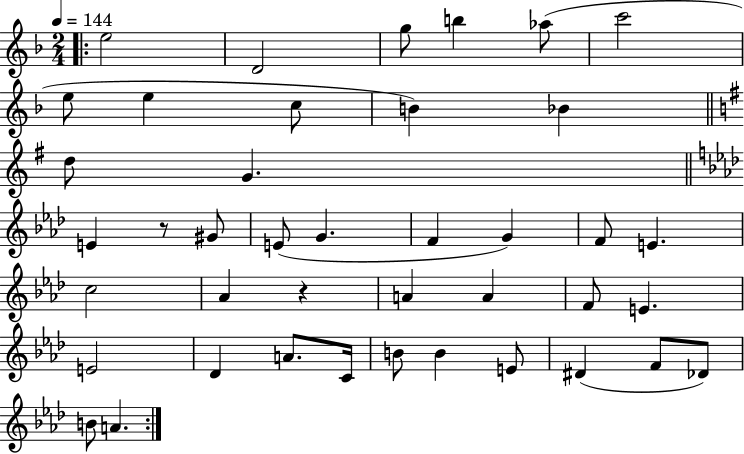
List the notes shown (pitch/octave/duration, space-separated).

E5/h D4/h G5/e B5/q Ab5/e C6/h E5/e E5/q C5/e B4/q Bb4/q D5/e G4/q. E4/q R/e G#4/e E4/e G4/q. F4/q G4/q F4/e E4/q. C5/h Ab4/q R/q A4/q A4/q F4/e E4/q. E4/h Db4/q A4/e. C4/s B4/e B4/q E4/e D#4/q F4/e Db4/e B4/e A4/q.